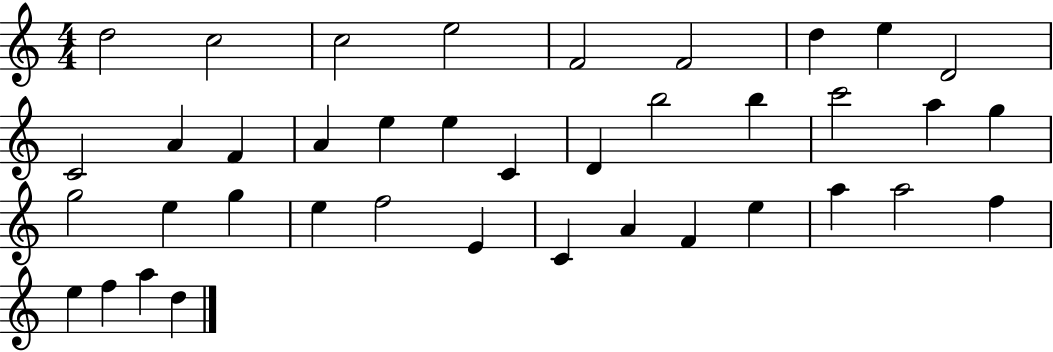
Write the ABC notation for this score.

X:1
T:
M:4/4
L:1/8
K:C
d4 c4 | c4 e4 | F4 F4 | d2 e2 D4 |
C4 A2 F2 | A2 e2 e2 C2 | D2 b4 b2 | c'4 a2 g2 |
g4 e2 g2 | e2 f4 E2 | C2 A2 F2 e2 | a2 a4 f2 |
e2 f2 a2 d2 |]